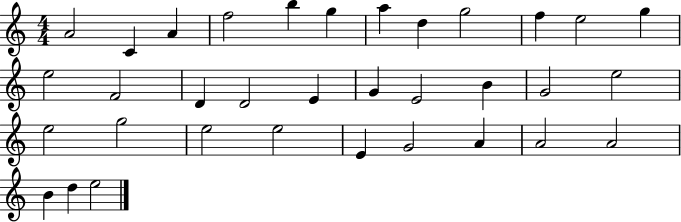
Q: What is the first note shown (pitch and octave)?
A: A4